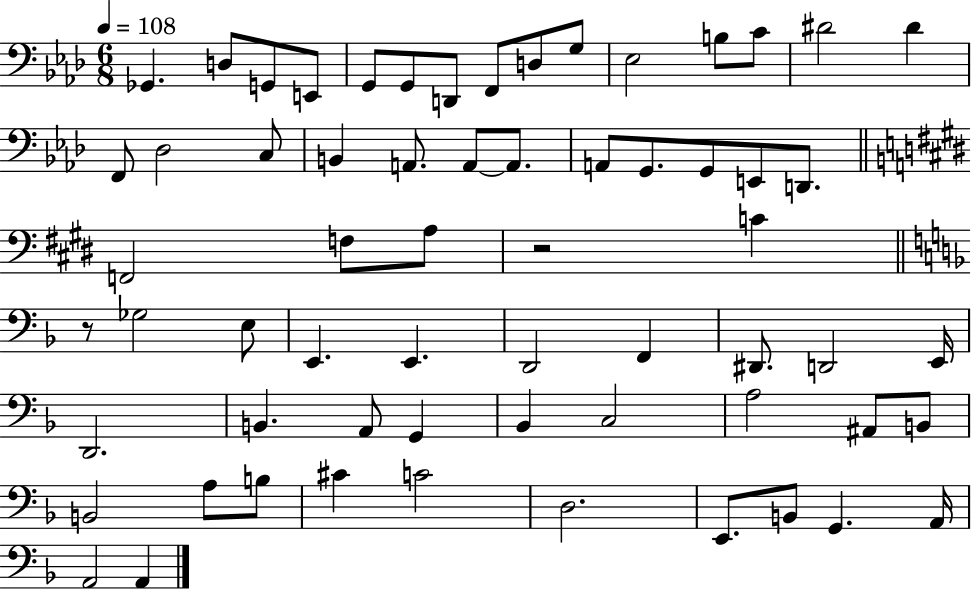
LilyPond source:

{
  \clef bass
  \numericTimeSignature
  \time 6/8
  \key aes \major
  \tempo 4 = 108
  ges,4. d8 g,8 e,8 | g,8 g,8 d,8 f,8 d8 g8 | ees2 b8 c'8 | dis'2 dis'4 | \break f,8 des2 c8 | b,4 a,8. a,8~ a,8. | a,8 g,8. g,8 e,8 d,8. | \bar "||" \break \key e \major f,2 f8 a8 | r2 c'4 | \bar "||" \break \key f \major r8 ges2 e8 | e,4. e,4. | d,2 f,4 | dis,8. d,2 e,16 | \break d,2. | b,4. a,8 g,4 | bes,4 c2 | a2 ais,8 b,8 | \break b,2 a8 b8 | cis'4 c'2 | d2. | e,8. b,8 g,4. a,16 | \break a,2 a,4 | \bar "|."
}